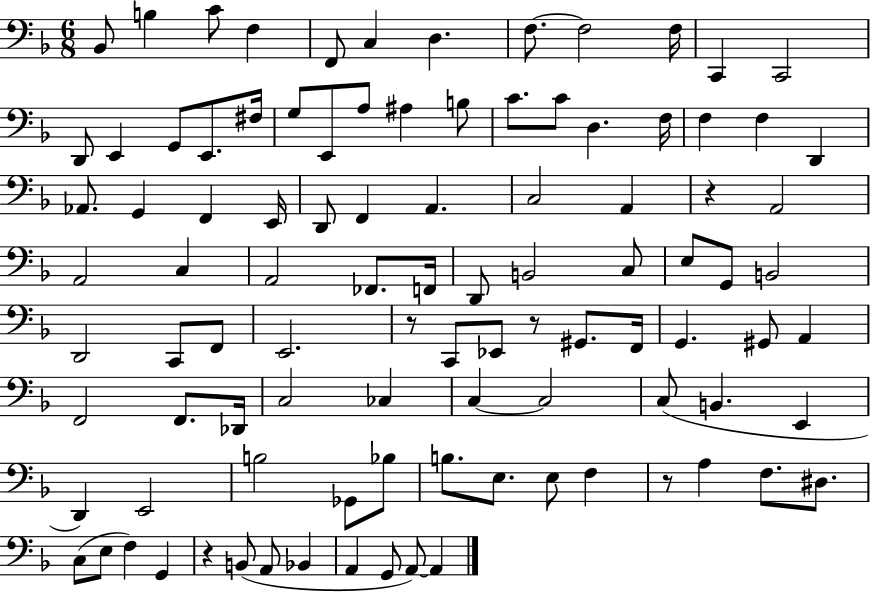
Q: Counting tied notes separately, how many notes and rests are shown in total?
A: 99